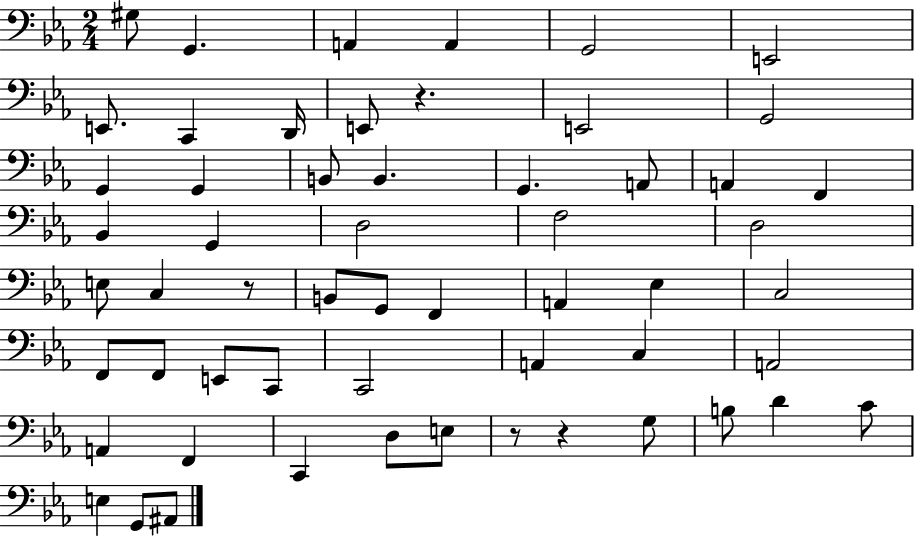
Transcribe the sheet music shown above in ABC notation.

X:1
T:
M:2/4
L:1/8
K:Eb clef=bass
^G, =G,,3 | =A,,2 =A,,2 | G,,4 | =E,,4 |
=E,,3/2 C,,2 D,,/2 | =E,, z3 | =E,,4 | G,,4 |
G,,2 G,,2 | =B,, =B,,3 | G,,3 =A,, | =A,,2 F,,2 |
B,,2 G,,2 | D,4 | F,4 | D,4 |
=E, C,2 z | =B,, G,, F,,2 | =A,,2 E,2 | C,4 |
F,, F,, =E,, C,, | C,,4 | =A,,2 C,2 | =A,,4 |
=A,,2 F,,2 | C,,2 D, =E, | z z2 G, | =B, D2 C |
=E,2 G,, ^A,, |]